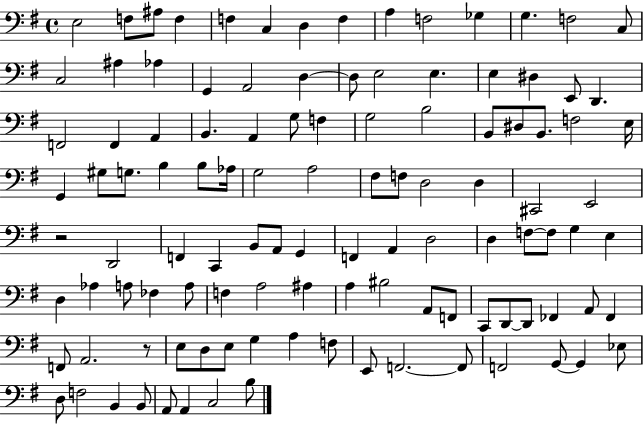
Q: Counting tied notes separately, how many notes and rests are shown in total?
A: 112